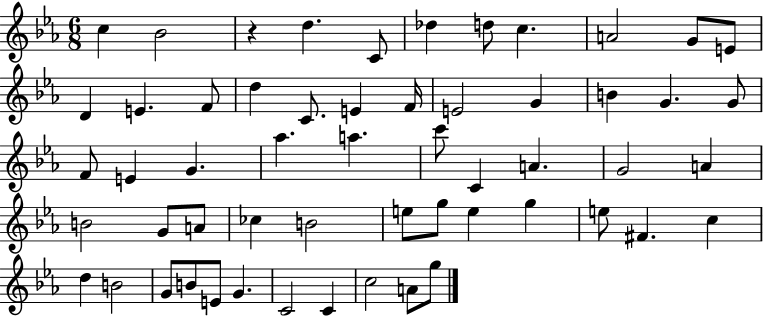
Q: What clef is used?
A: treble